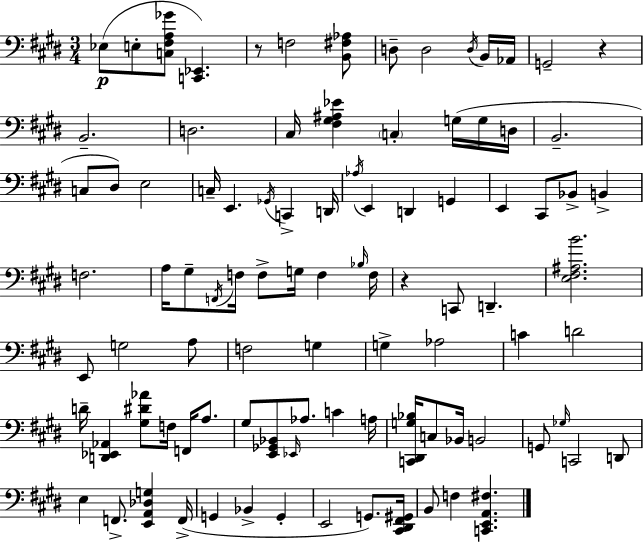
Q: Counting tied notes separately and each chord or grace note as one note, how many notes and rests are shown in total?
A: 95